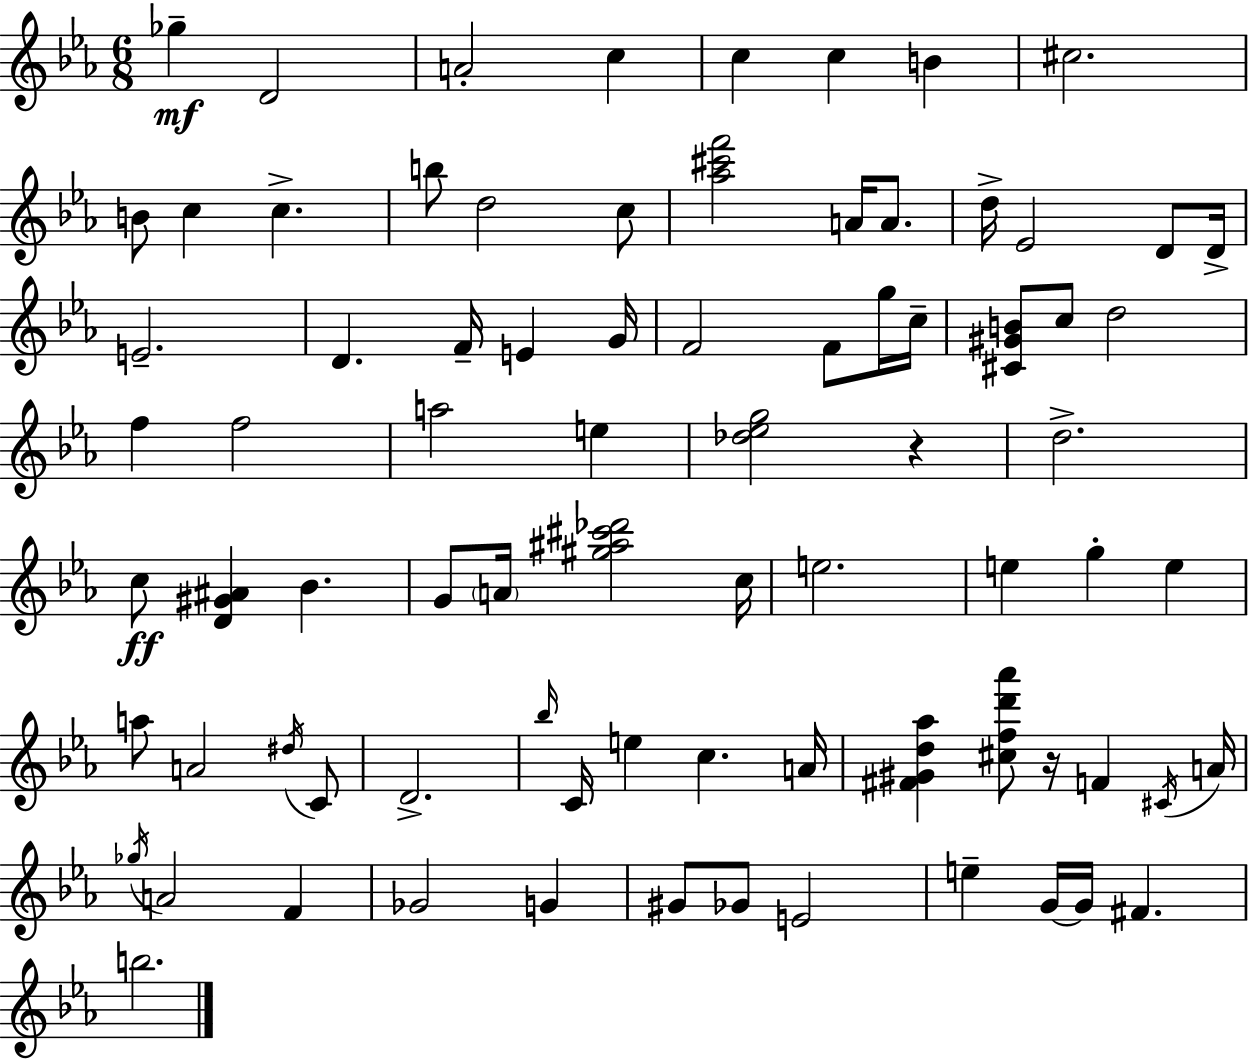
Gb5/q D4/h A4/h C5/q C5/q C5/q B4/q C#5/h. B4/e C5/q C5/q. B5/e D5/h C5/e [Ab5,C#6,F6]/h A4/s A4/e. D5/s Eb4/h D4/e D4/s E4/h. D4/q. F4/s E4/q G4/s F4/h F4/e G5/s C5/s [C#4,G#4,B4]/e C5/e D5/h F5/q F5/h A5/h E5/q [Db5,Eb5,G5]/h R/q D5/h. C5/e [D4,G#4,A#4]/q Bb4/q. G4/e A4/s [G#5,A#5,C#6,Db6]/h C5/s E5/h. E5/q G5/q E5/q A5/e A4/h {D#5/s} C4/e D4/h. {Bb5/s} C4/s E5/q C5/q. A4/s [F#4,G#4,D5,Ab5]/q [C#5,F5,D6,Ab6]/e R/s F4/q {C#4/s} A4/s {Gb5/s} A4/h F4/q Gb4/h G4/q G#4/e Gb4/e E4/h E5/q G4/s G4/s F#4/q. B5/h.